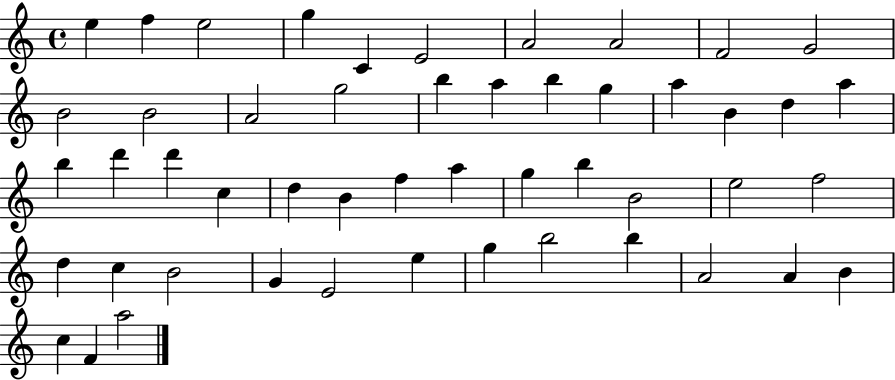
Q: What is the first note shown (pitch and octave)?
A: E5